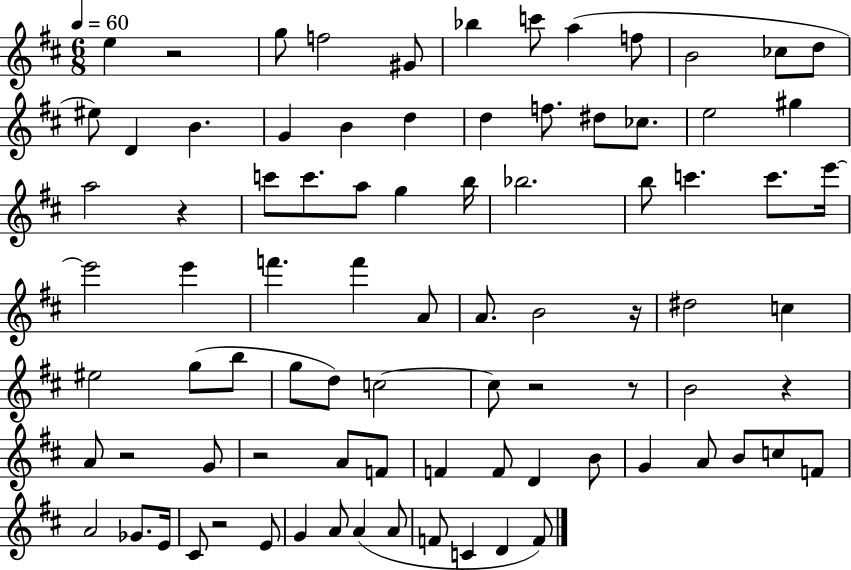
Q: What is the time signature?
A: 6/8